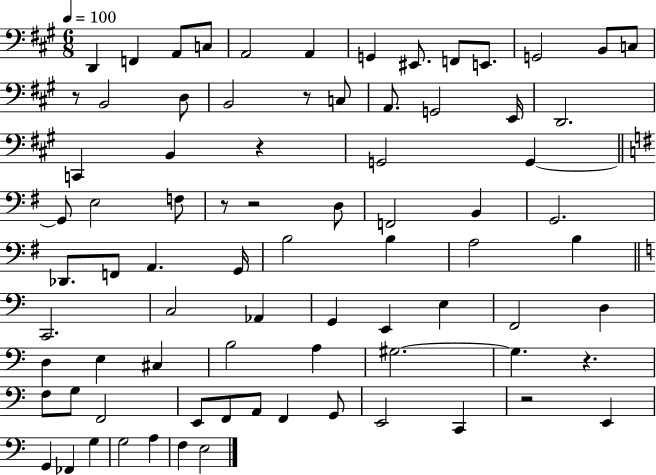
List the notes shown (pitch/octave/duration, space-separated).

D2/q F2/q A2/e C3/e A2/h A2/q G2/q E#2/e. F2/e E2/e. G2/h B2/e C3/e R/e B2/h D3/e B2/h R/e C3/e A2/e. G2/h E2/s D2/h. C2/q B2/q R/q G2/h G2/q G2/e E3/h F3/e R/e R/h D3/e F2/h B2/q G2/h. Db2/e. F2/e A2/q. G2/s B3/h B3/q A3/h B3/q C2/h. C3/h Ab2/q G2/q E2/q E3/q F2/h D3/q D3/q E3/q C#3/q B3/h A3/q G#3/h. G#3/q. R/q. F3/e G3/e F2/h E2/e F2/e A2/e F2/q G2/e E2/h C2/q R/h E2/q G2/q Fb2/q G3/q G3/h A3/q F3/q E3/h